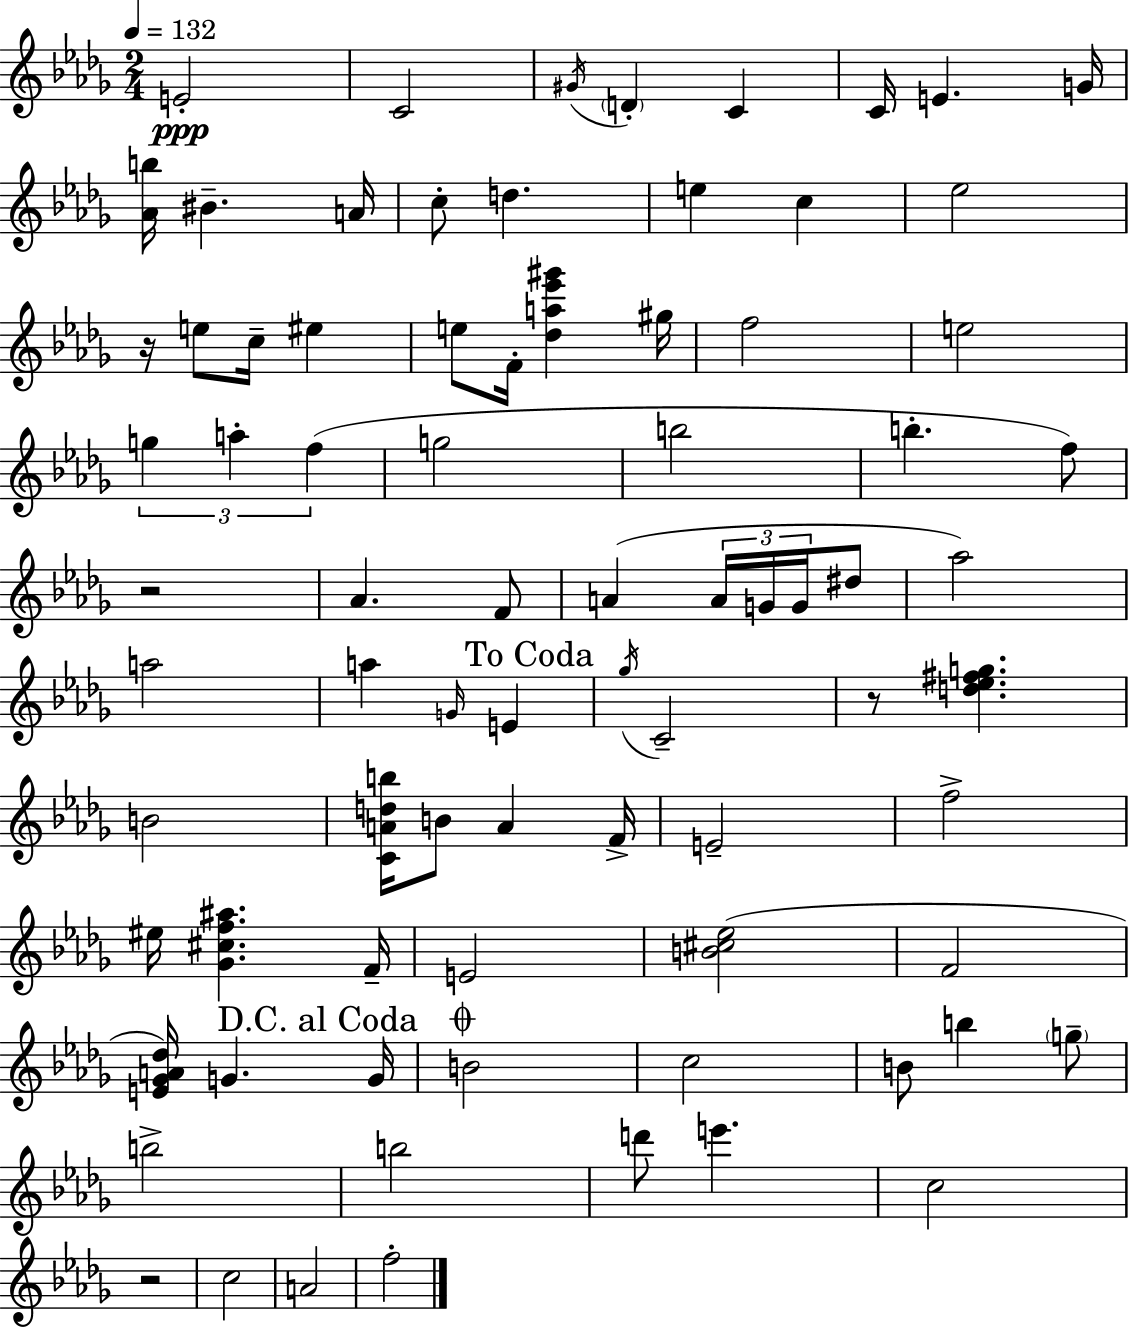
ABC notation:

X:1
T:
M:2/4
L:1/8
Q:1/4=132
K:Bbm
!ppp!.=E4 | C4 | {/^G/2} .=D2 C2 | C/2 =E3 =G/2 |
[A=b]/2 !tenuto!^B3 =A/2 | .c =d3 | =e2 c2 | e4 |
z/2 =e !tenuto!c/2 ^e2 | =e .F/2 [d=a_e'^g']2 ^g/2 | f4 | =e4 |
(3=g2 .=a2 (f2 | =g4 | =b4 | .=b3 f) |
z4 | A3 F | (=A2 (3=A/2 =G/2 =G/2 ^d | a4) |
=a4 | =a2 {=G/2} =E2 "^To Coda"| {/g/2} !tenuto!C4 | z [=de^f=g]3 |
=B4 | [C=A=d=b]/2 =B =A2 !accent!F/2 | !tenuto!=E4 | !accent!f4 |
^e/2 [G^cf^a]3 !tenuto!F/2 | =E4 | ([=B^ce]4 | F4 |
[=EG=Ad]/2) =G3 =G/2 "^D.C. al Coda"| !coda!=B4 | c4 | =B =b2 !tenuto!=g |
!accent!=b4 | =b4 | =d' =e'3 | c4 |
z4 | c4 | =A4 | .f4 |]